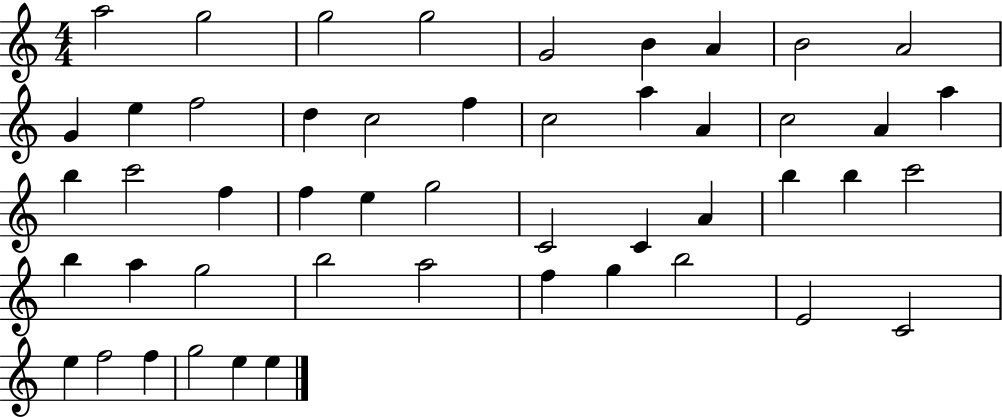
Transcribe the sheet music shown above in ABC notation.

X:1
T:
M:4/4
L:1/8
K:C
a4 g4 | g4 g4 | G4 B2 A2 | B4 A4 |
G2 e2 f4 | d2 c4 f2 | c4 a2 A2 | c4 A2 a2 |
b2 c'4 f2 | f2 e2 g4 | C4 C2 A2 | b2 b2 c'4 |
b2 a2 g4 | b4 a4 | f2 g2 b4 | E4 C4 |
e2 f4 f2 | g4 e2 e2 |]